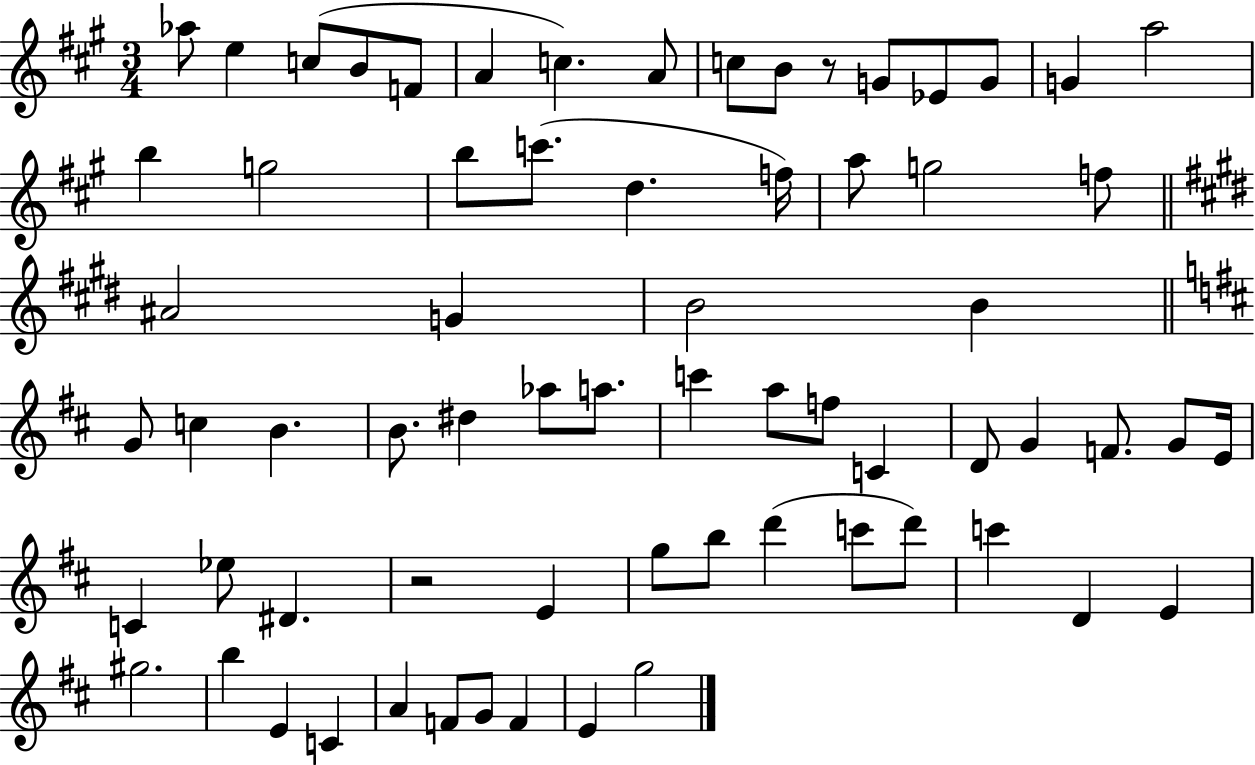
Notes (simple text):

Ab5/e E5/q C5/e B4/e F4/e A4/q C5/q. A4/e C5/e B4/e R/e G4/e Eb4/e G4/e G4/q A5/h B5/q G5/h B5/e C6/e. D5/q. F5/s A5/e G5/h F5/e A#4/h G4/q B4/h B4/q G4/e C5/q B4/q. B4/e. D#5/q Ab5/e A5/e. C6/q A5/e F5/e C4/q D4/e G4/q F4/e. G4/e E4/s C4/q Eb5/e D#4/q. R/h E4/q G5/e B5/e D6/q C6/e D6/e C6/q D4/q E4/q G#5/h. B5/q E4/q C4/q A4/q F4/e G4/e F4/q E4/q G5/h